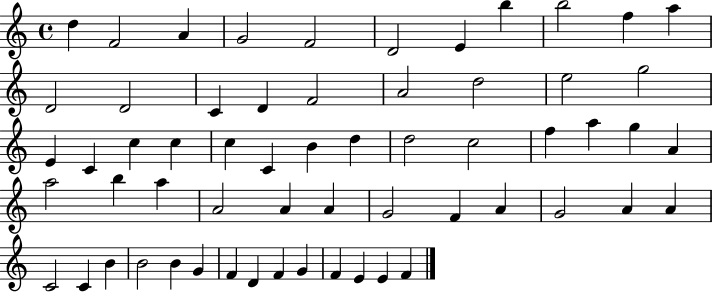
D5/q F4/h A4/q G4/h F4/h D4/h E4/q B5/q B5/h F5/q A5/q D4/h D4/h C4/q D4/q F4/h A4/h D5/h E5/h G5/h E4/q C4/q C5/q C5/q C5/q C4/q B4/q D5/q D5/h C5/h F5/q A5/q G5/q A4/q A5/h B5/q A5/q A4/h A4/q A4/q G4/h F4/q A4/q G4/h A4/q A4/q C4/h C4/q B4/q B4/h B4/q G4/q F4/q D4/q F4/q G4/q F4/q E4/q E4/q F4/q